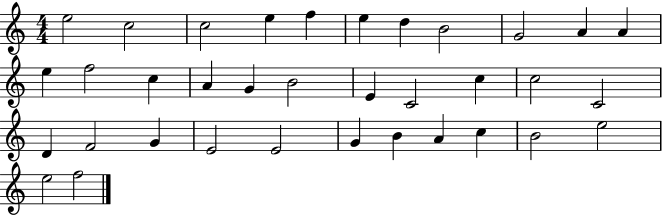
{
  \clef treble
  \numericTimeSignature
  \time 4/4
  \key c \major
  e''2 c''2 | c''2 e''4 f''4 | e''4 d''4 b'2 | g'2 a'4 a'4 | \break e''4 f''2 c''4 | a'4 g'4 b'2 | e'4 c'2 c''4 | c''2 c'2 | \break d'4 f'2 g'4 | e'2 e'2 | g'4 b'4 a'4 c''4 | b'2 e''2 | \break e''2 f''2 | \bar "|."
}